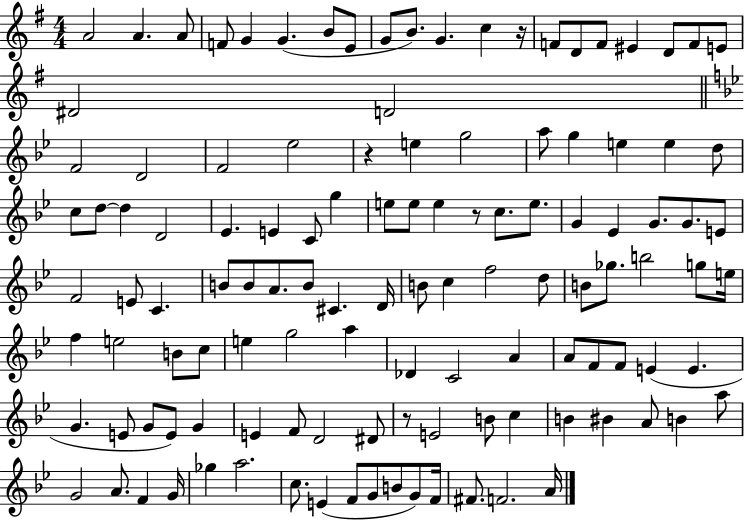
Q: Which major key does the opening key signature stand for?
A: G major